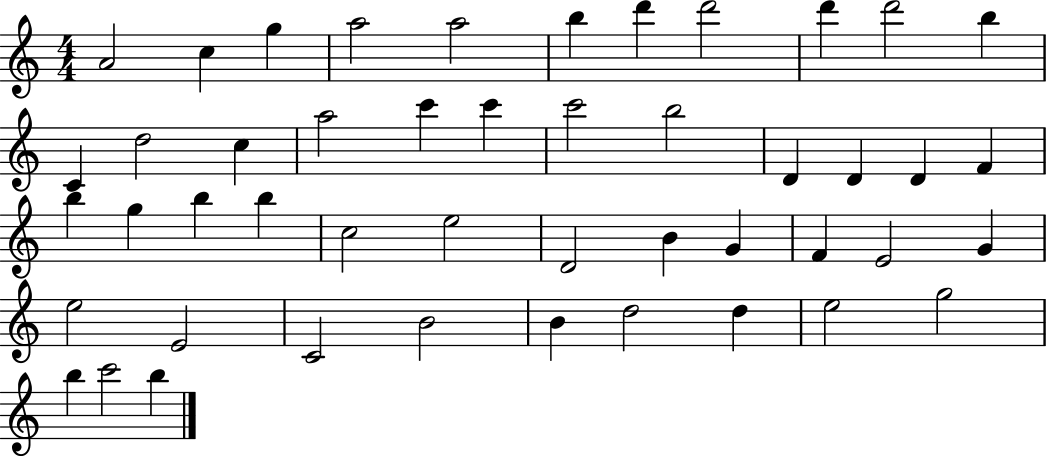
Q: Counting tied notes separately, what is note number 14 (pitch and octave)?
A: C5